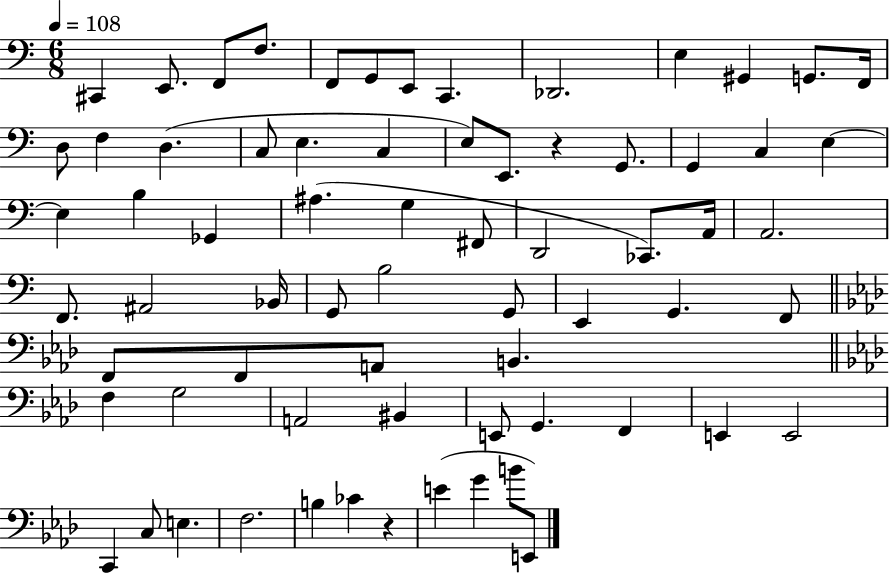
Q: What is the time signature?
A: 6/8